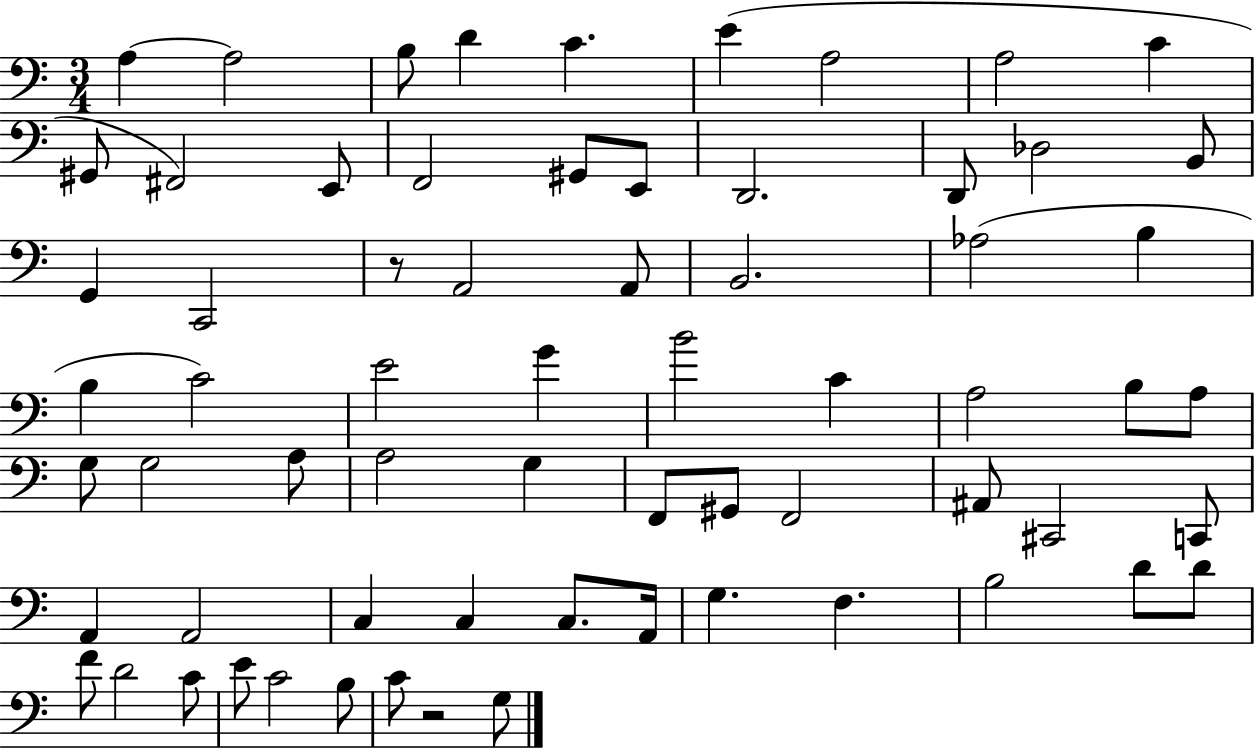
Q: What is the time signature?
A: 3/4